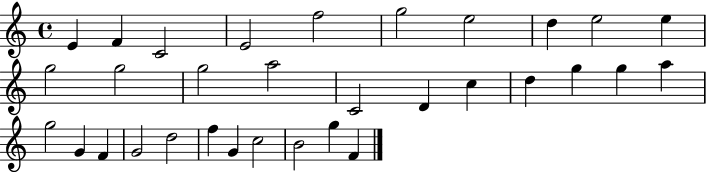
X:1
T:
M:C
L:1/8
K:C
E2 F2 C4 | E4 f4 | g4 e4 | d2 e4 e2 |
g4 g4 | g4 a4 | C4 D2 c2 | d2 g2 g2 a2 |
g4 G2 F2 | G4 d4 | f2 G2 c4 | B4 g2 F2 |]